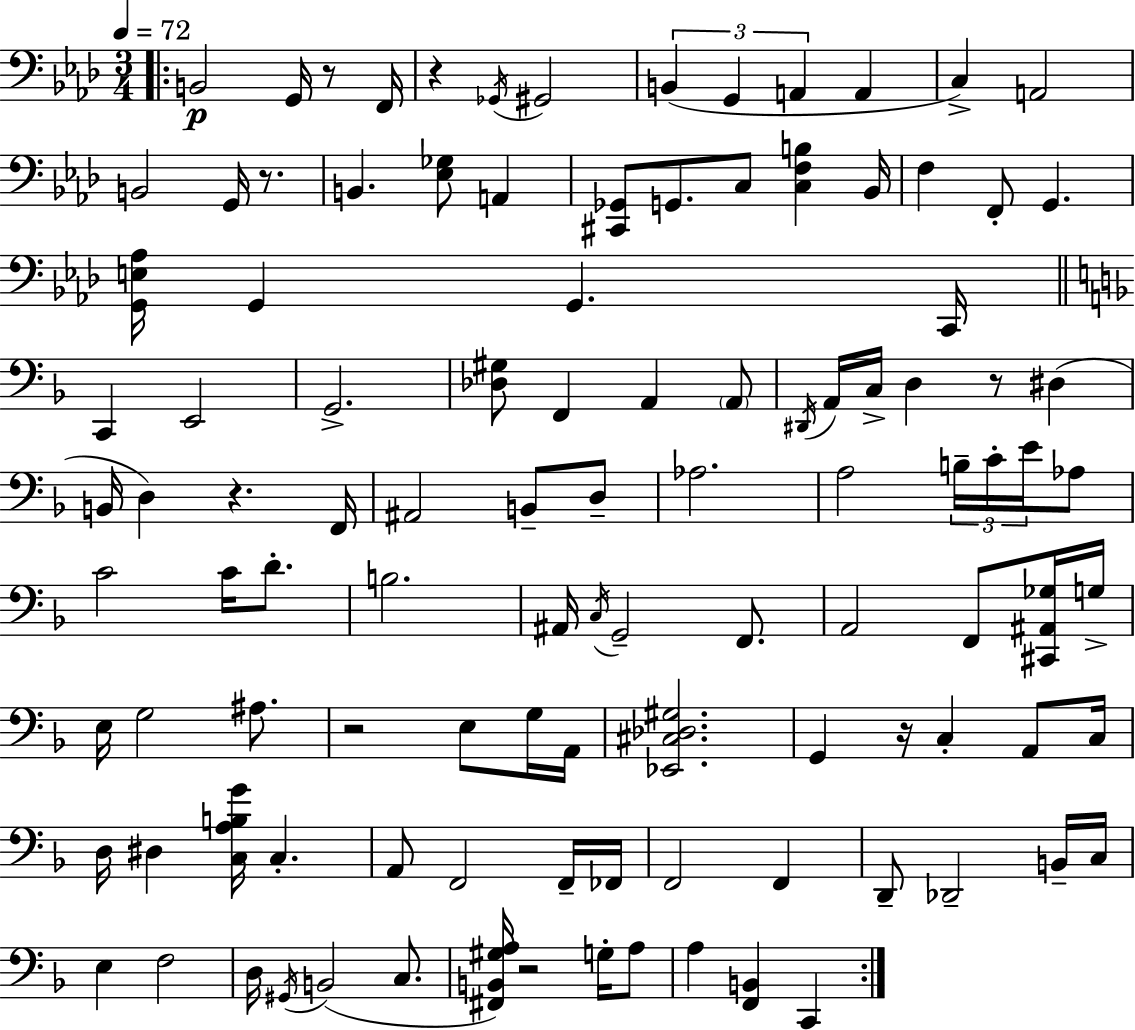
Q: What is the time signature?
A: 3/4